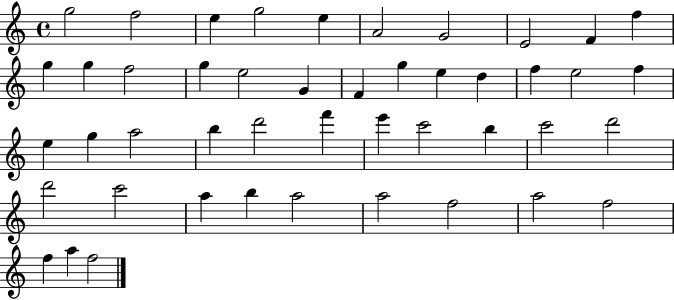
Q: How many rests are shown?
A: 0